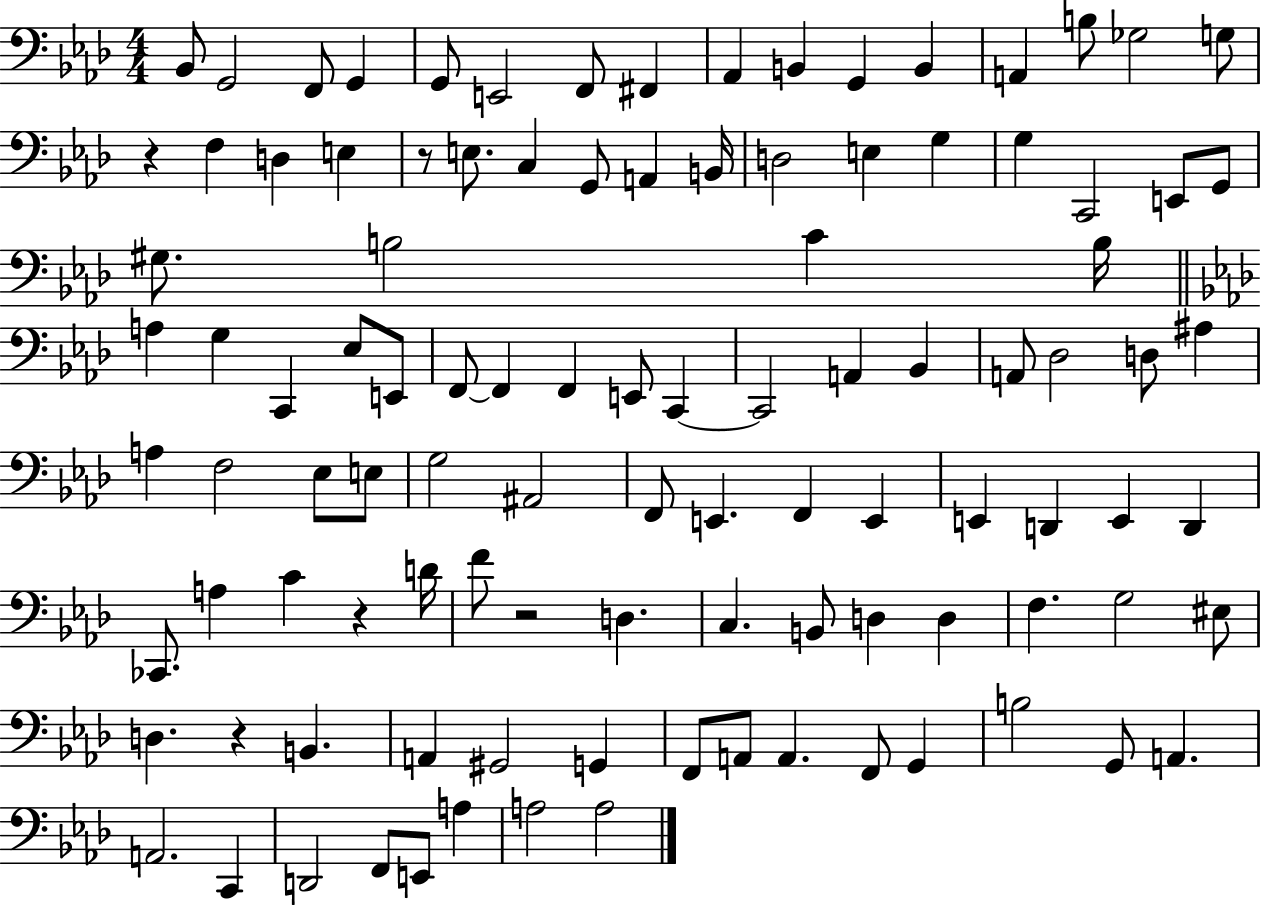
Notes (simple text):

Bb2/e G2/h F2/e G2/q G2/e E2/h F2/e F#2/q Ab2/q B2/q G2/q B2/q A2/q B3/e Gb3/h G3/e R/q F3/q D3/q E3/q R/e E3/e. C3/q G2/e A2/q B2/s D3/h E3/q G3/q G3/q C2/h E2/e G2/e G#3/e. B3/h C4/q B3/s A3/q G3/q C2/q Eb3/e E2/e F2/e F2/q F2/q E2/e C2/q C2/h A2/q Bb2/q A2/e Db3/h D3/e A#3/q A3/q F3/h Eb3/e E3/e G3/h A#2/h F2/e E2/q. F2/q E2/q E2/q D2/q E2/q D2/q Cb2/e. A3/q C4/q R/q D4/s F4/e R/h D3/q. C3/q. B2/e D3/q D3/q F3/q. G3/h E#3/e D3/q. R/q B2/q. A2/q G#2/h G2/q F2/e A2/e A2/q. F2/e G2/q B3/h G2/e A2/q. A2/h. C2/q D2/h F2/e E2/e A3/q A3/h A3/h